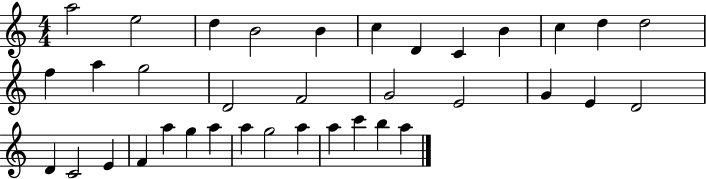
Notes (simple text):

A5/h E5/h D5/q B4/h B4/q C5/q D4/q C4/q B4/q C5/q D5/q D5/h F5/q A5/q G5/h D4/h F4/h G4/h E4/h G4/q E4/q D4/h D4/q C4/h E4/q F4/q A5/q G5/q A5/q A5/q G5/h A5/q A5/q C6/q B5/q A5/q